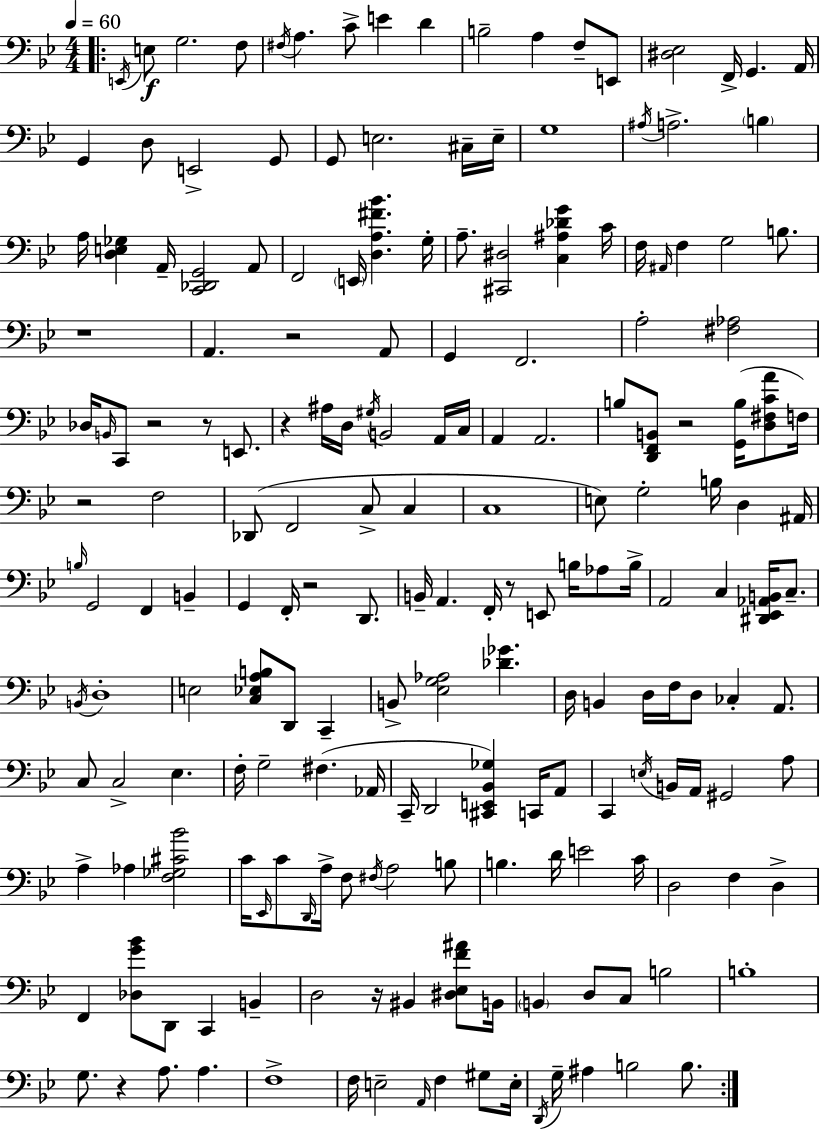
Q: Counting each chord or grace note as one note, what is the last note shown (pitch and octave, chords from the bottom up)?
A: B3